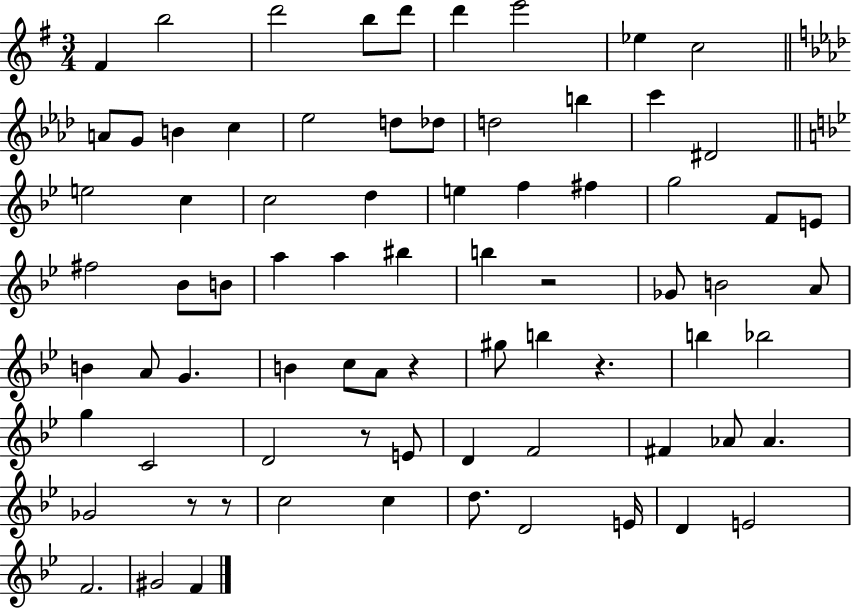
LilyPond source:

{
  \clef treble
  \numericTimeSignature
  \time 3/4
  \key g \major
  fis'4 b''2 | d'''2 b''8 d'''8 | d'''4 e'''2 | ees''4 c''2 | \break \bar "||" \break \key aes \major a'8 g'8 b'4 c''4 | ees''2 d''8 des''8 | d''2 b''4 | c'''4 dis'2 | \break \bar "||" \break \key g \minor e''2 c''4 | c''2 d''4 | e''4 f''4 fis''4 | g''2 f'8 e'8 | \break fis''2 bes'8 b'8 | a''4 a''4 bis''4 | b''4 r2 | ges'8 b'2 a'8 | \break b'4 a'8 g'4. | b'4 c''8 a'8 r4 | gis''8 b''4 r4. | b''4 bes''2 | \break g''4 c'2 | d'2 r8 e'8 | d'4 f'2 | fis'4 aes'8 aes'4. | \break ges'2 r8 r8 | c''2 c''4 | d''8. d'2 e'16 | d'4 e'2 | \break f'2. | gis'2 f'4 | \bar "|."
}